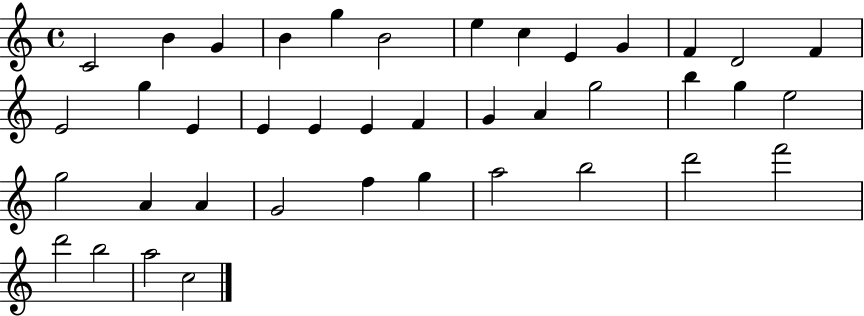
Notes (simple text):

C4/h B4/q G4/q B4/q G5/q B4/h E5/q C5/q E4/q G4/q F4/q D4/h F4/q E4/h G5/q E4/q E4/q E4/q E4/q F4/q G4/q A4/q G5/h B5/q G5/q E5/h G5/h A4/q A4/q G4/h F5/q G5/q A5/h B5/h D6/h F6/h D6/h B5/h A5/h C5/h